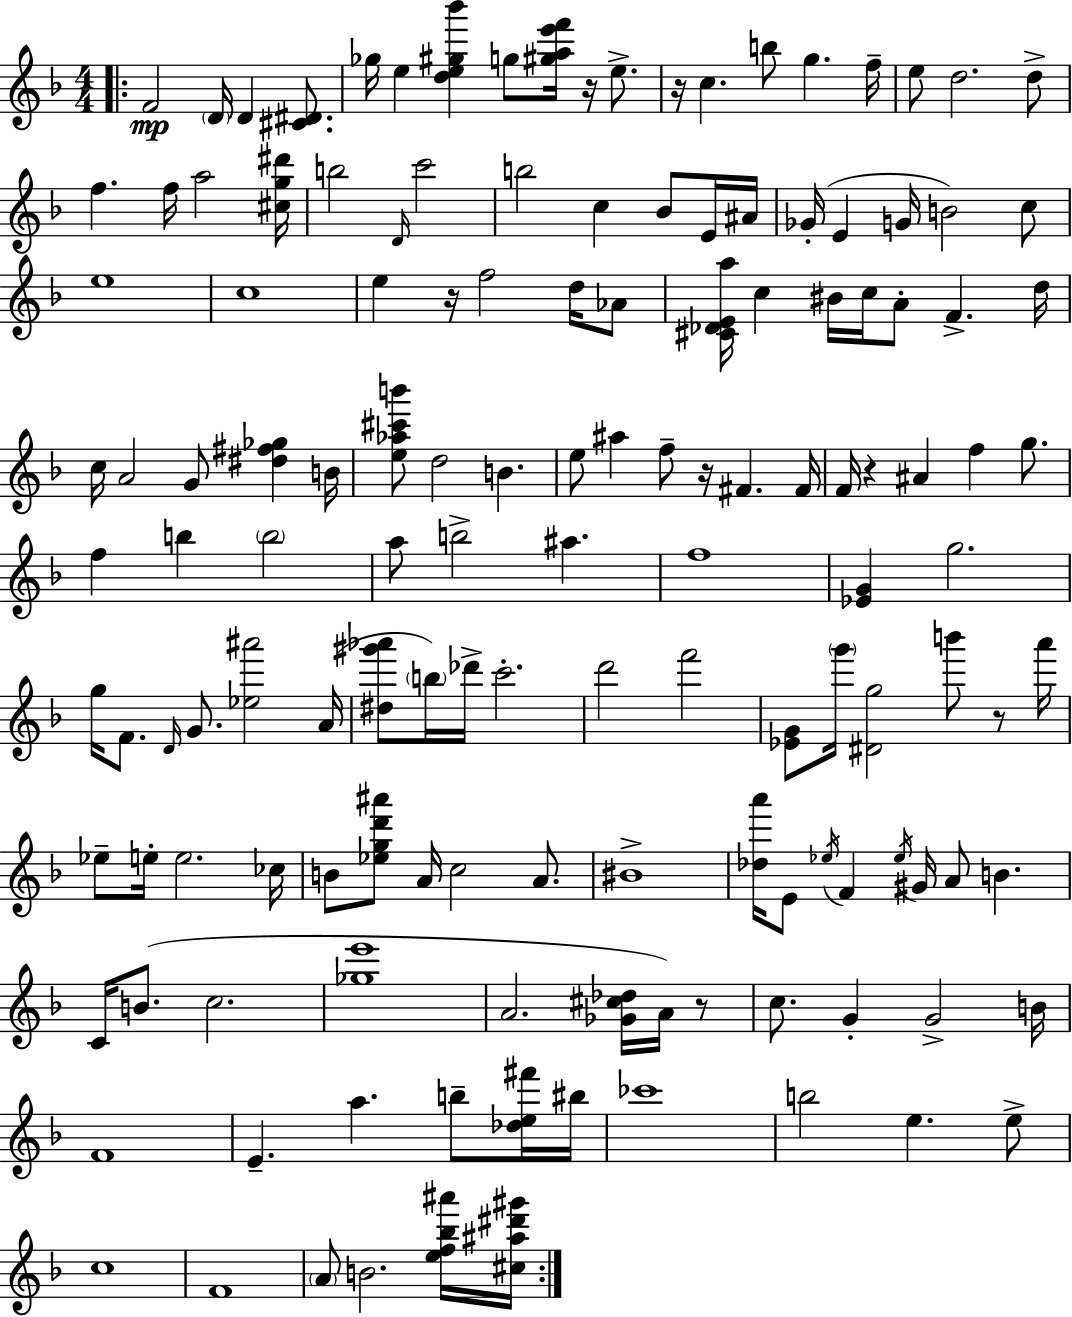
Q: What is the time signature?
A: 4/4